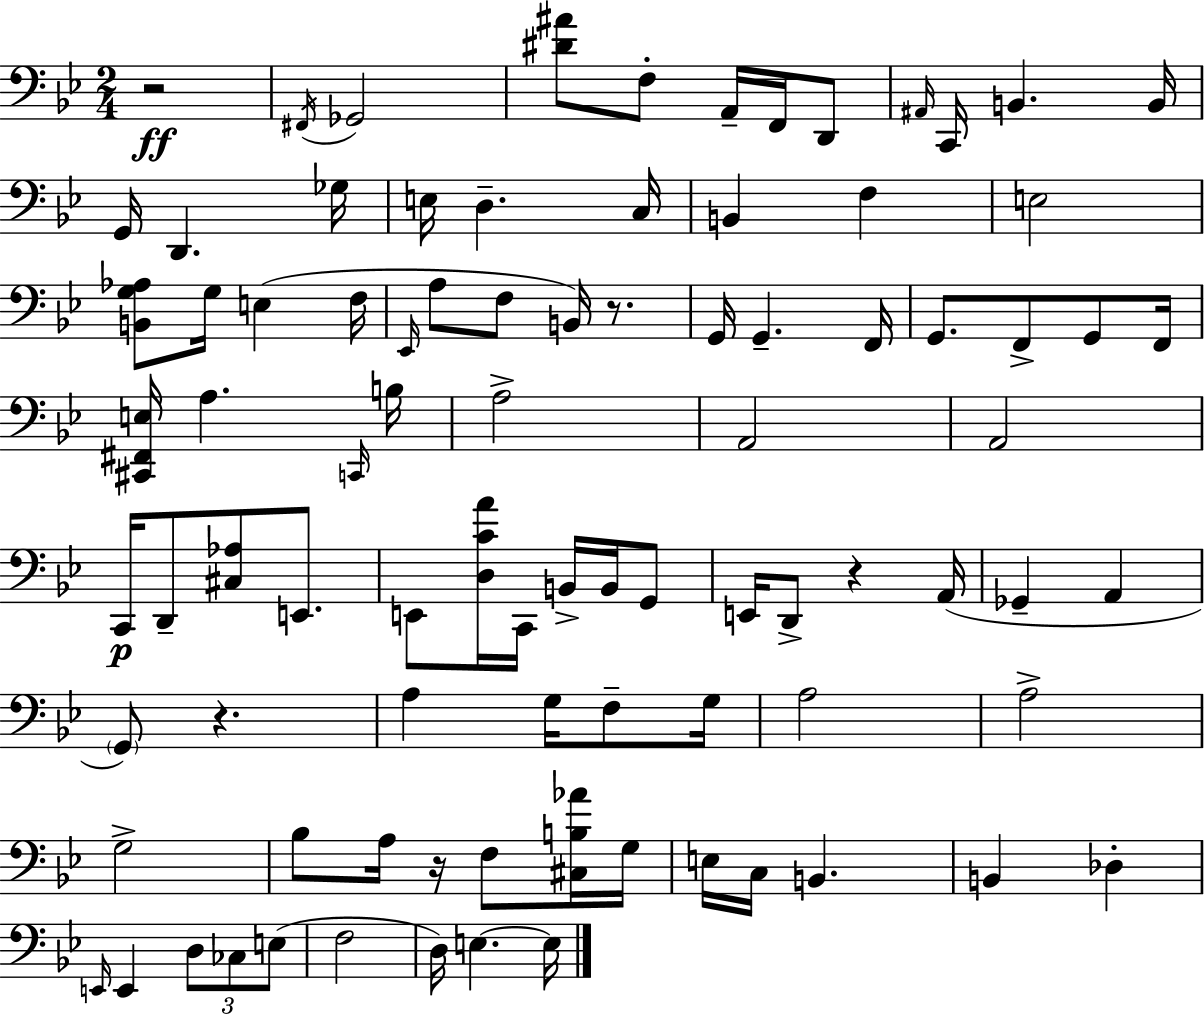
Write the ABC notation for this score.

X:1
T:
M:2/4
L:1/8
K:Gm clef=bass
!ff!z4 | {/^F,,/2} _G,,4 | [^D^A] .F, !tenuto!=A,,/2 F,,/2 =D,, | {^A,,/2} C,,/2 =B,,3 =B,,/2 |
G,,/2 D,,3 _G,/2 | =E,/2 !tenuto!D,3 C,/2 | =B,,2 F,2 | =E,4 |
[=B,,G,_A,] G,/2 (=E,2 F,/2 | {E,,/2} A, F, =B,,/2) z3/2 | G,,/2 !tenuto!G,,3 F,,/2 | G,,3/2 !accent!F,, G,, F,,/2 |
[^C,,^F,,=E,]/2 A,3 {=C,,/2} =B,/2 | !accent!A,4 | A,,4 | A,,4 |
!p!C,,/2 !tenuto!D,, [^C,_A,] =E,,3/2 | =E,, [D,CA]/2 C,,/2 !accent!=B,,/2 =B,,/2 G,, | =E,,/2 !accent!D,, z2 (A,,/2 | !tenuto!_G,,2 A,,2 |
G,,) z3 | A,2 G,/2 !tenuto!F, G,/2 | A,4 | !accent!A,4 |
!accent!G,4 | B, A,/2 z/2 F, [^C,=B,_A]/2 G,/2 | =E,/2 C,/2 =B,,3 | =B,,2 ._D,2 |
{=E,,/2} =E,,2 (3D, _C, (=E, | F,4 | D,/2) =E,3- =E,/2 |]